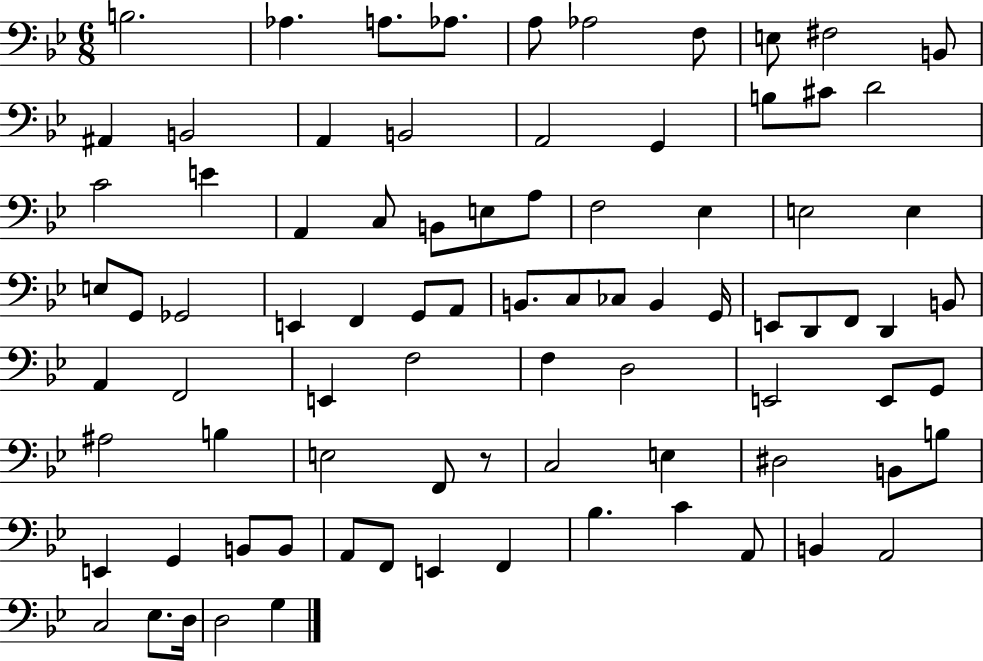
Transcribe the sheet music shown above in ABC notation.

X:1
T:
M:6/8
L:1/8
K:Bb clef=bass
=B,6 | _A,3 =A,3/2 _A,3/2 | A, _A,4 F, | =E, ^F,4 =B,, |
^A,,2 =B,,4 | A,,2 =B,,4 | A,,4 G,,2 | =B, ^C D4 |
C4 =E2 | A,,2 C, =B,, =E, A, | F,4 E,2 | =E,4 =E,2 |
=E, G,, _G,,4 | =E,,2 F,,2 G,, A,, | =B,,3/2 C, _C, =B,,2 G,,/2 | =E,, D,, F,, D,,2 =B,, |
A,,2 F,,4 | =E,,2 F,4 | F,2 D,4 | =E,,4 =E,, G,, |
^A,4 =B,2 | =E,4 F,, z | C,4 =E,2 | ^D,4 =B,, =B, |
=E,,2 G,,2 =B,, =B,, | A,, F,, =E,,2 F,,2 | B,3 C2 A,, | =B,,2 A,,4 |
C,4 E,3/2 D,/2 | D,4 G,2 |]